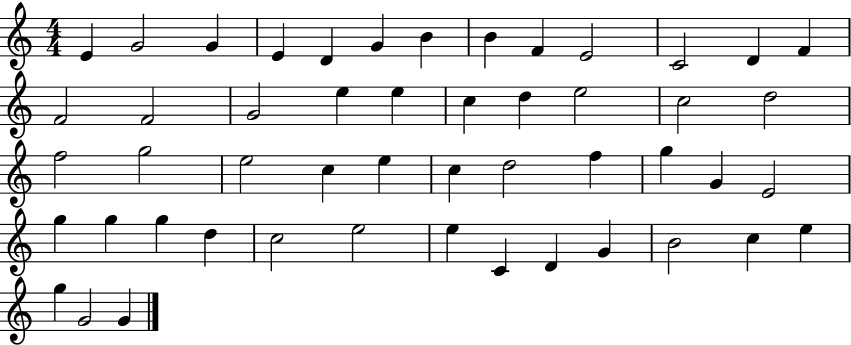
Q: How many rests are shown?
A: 0